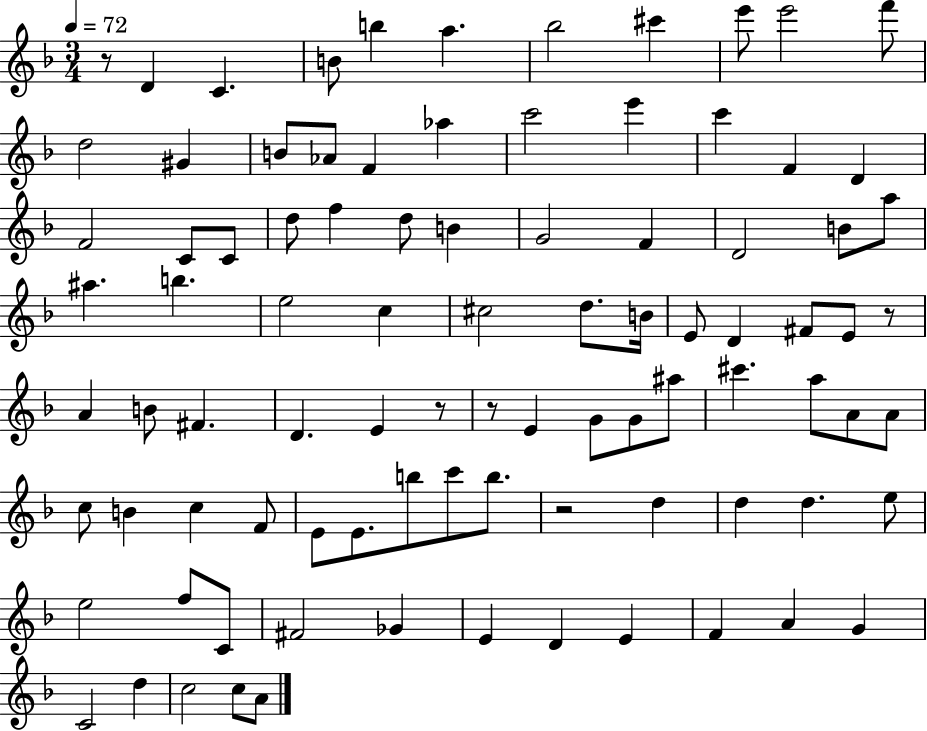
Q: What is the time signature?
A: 3/4